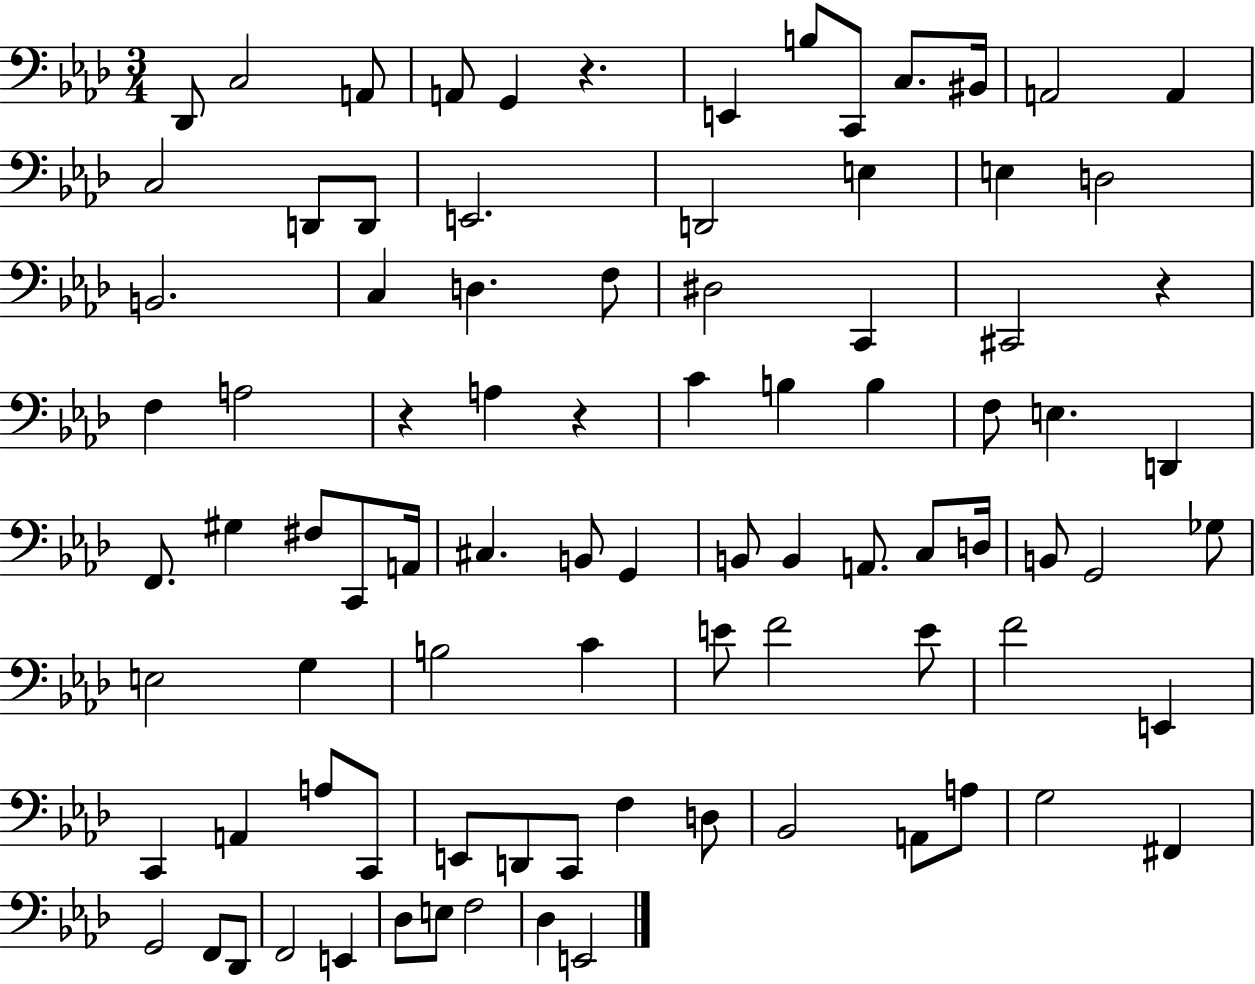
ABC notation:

X:1
T:
M:3/4
L:1/8
K:Ab clef=bass
D,, C,4 =A,, | =A,, G,,2 z3 | =E,,2 =B, C,, C,3/2 ^B,,/2 | =A,,4 =A,,2 |
C,4 =D,, =D,, | =E,,6 | =D,,4 =E,2 | =E,2 =D,4 |
=B,,6 | C,2 =D,3 F, | ^D,4 C,,2 | ^C,,4 z2 |
F,2 =A,4 | z2 =A,2 z2 | C2 =B,2 =B,2 | F, =E,3 =D,,2 |
F,,3/2 ^G,2 ^F, C,, =A,,/2 | ^C,3 =B,, G,,2 | =B,, =B,,2 =A,,3/2 C, =D,/2 | =B,, G,,4 _G, |
=E,4 G,2 | =B,4 C2 | =E F4 =E | F4 =E,,2 |
C,,2 =A,,2 =A, C,, | =E,, =D,, C,, F,2 =D, | B,,4 =A,, =A, | G,4 ^F,,2 |
G,,4 F,, D,, | F,,4 =E,,2 | D, =E, F,4 | D,2 =E,,4 |]